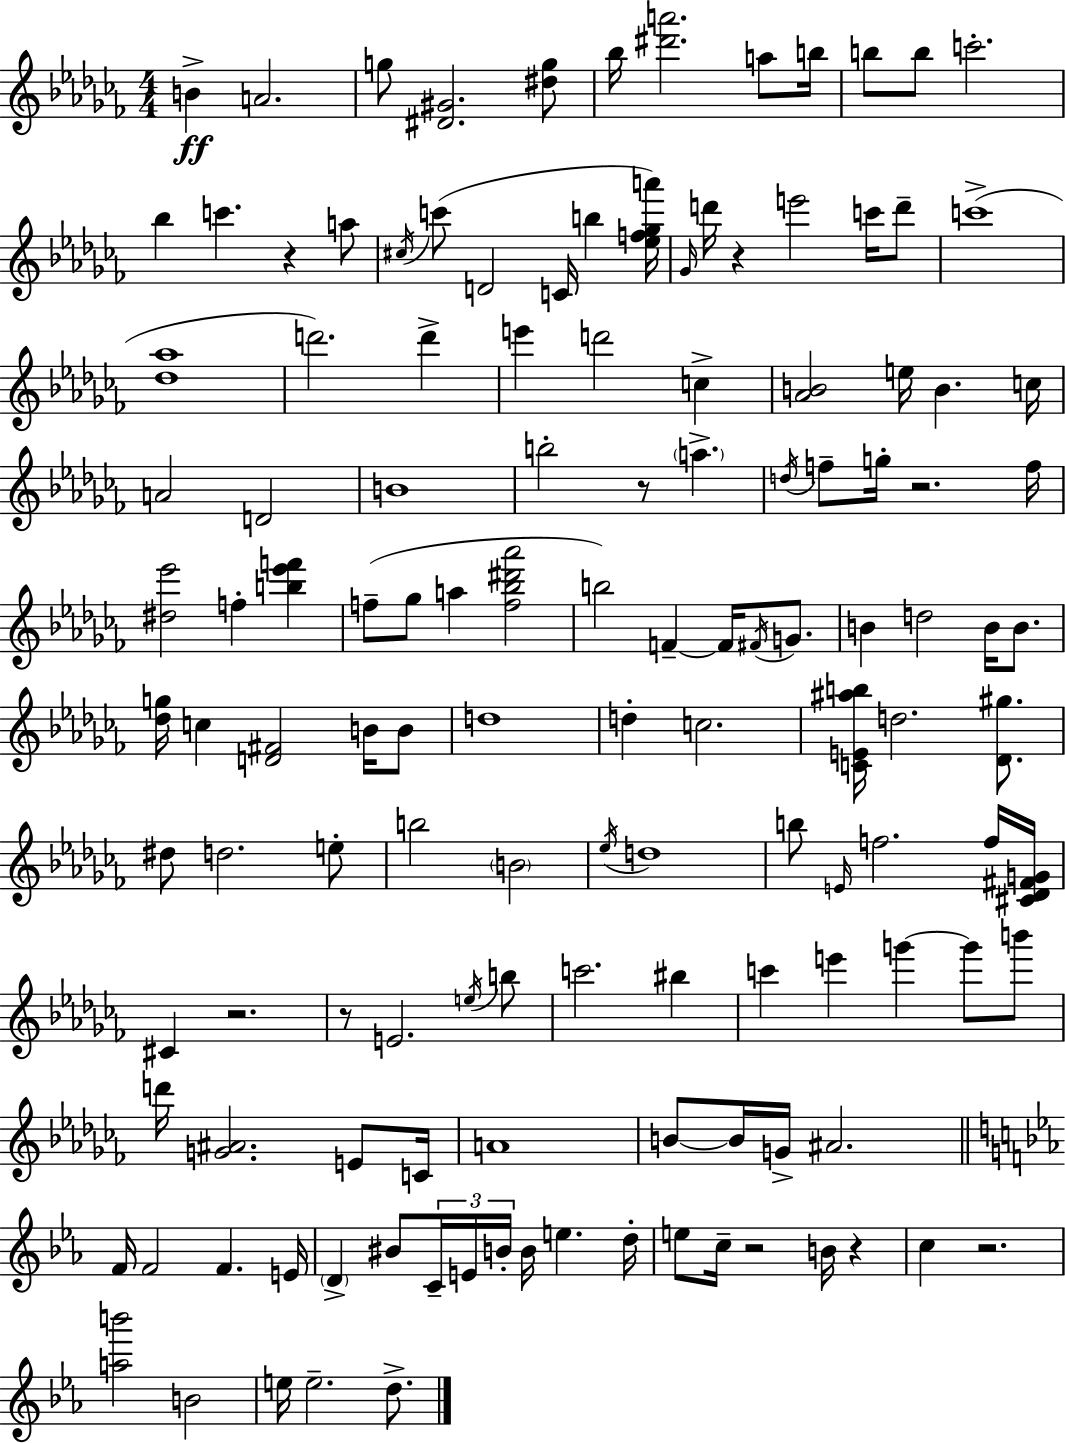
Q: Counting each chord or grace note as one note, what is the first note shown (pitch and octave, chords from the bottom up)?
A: B4